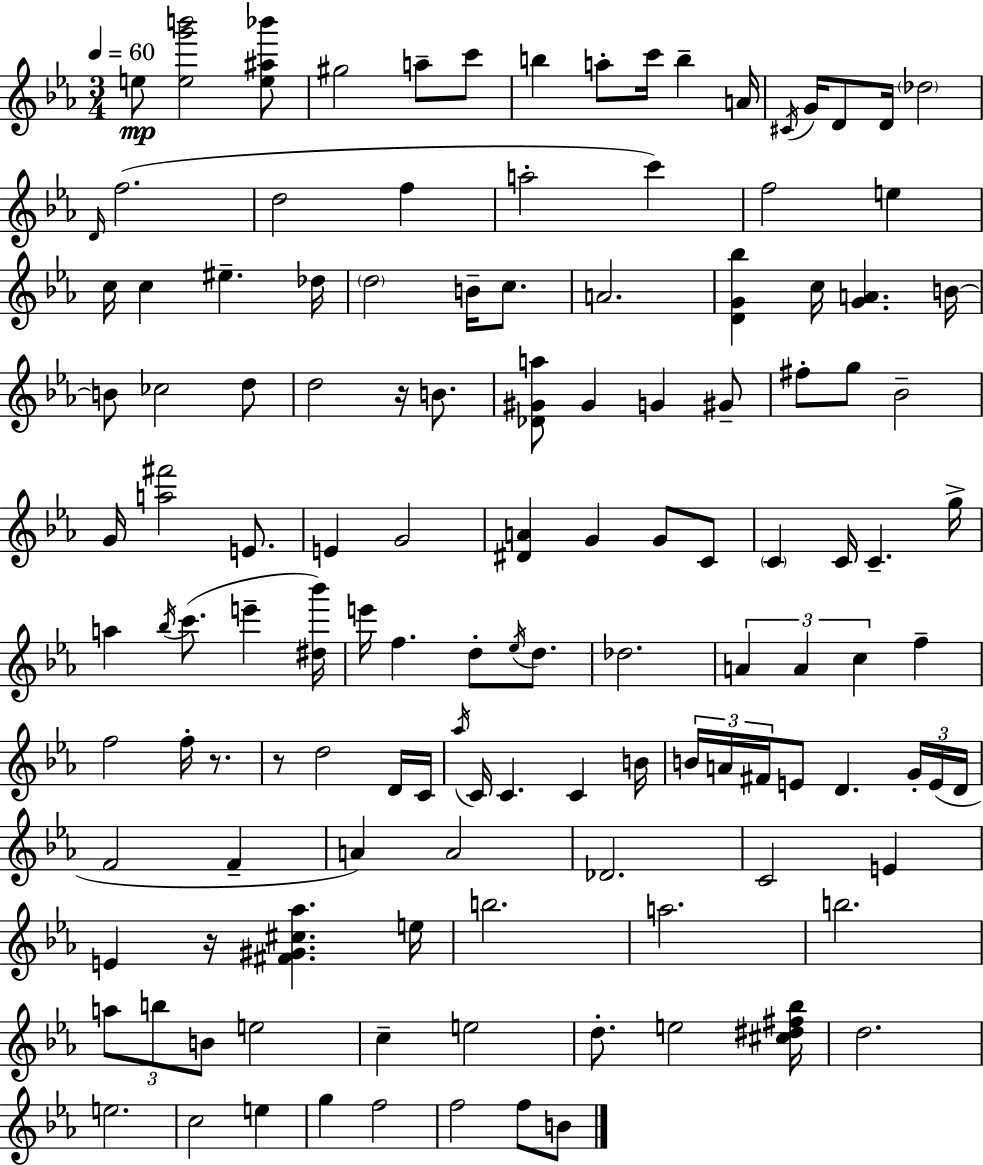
X:1
T:
M:3/4
L:1/8
Q:1/4=60
K:Eb
!mp!=e [=eg'=b']4 [=e^a_b'] | ^g4 !tenuto!=a c' | =b2 .=a c'/2 !tenuto!=b2 =A/2 | {/^C/2} G/2 D D/2 _d4 |
{D/2} (f6 | d4 f2 | .=a4 c'2) | f4 =e2 |
c/2 c2 !tenuto!^e3 _d/2 | d4 !tenuto!=B/2 c3/2 | =A6 | [DGb]2 c/2 [G=A]3 =B/2- |
=B _c4 d | d4 z/2 =B3/2 | [_D^G=a] ^G2 =G2 !tenuto!^G | .^f g !tenuto!B4 |
G/2 [=a^f']4 =E3/2 | =E2 G4 | [^D=A]2 G2 G C | C2 C/2 !tenuto!C3 !accent!g/2 |
=a2 {/b/2} (c'3/2 !tenuto!=e'2 [^db']/2) | =e'/2 f3 .d {/_e/2} d3/2 | _d6 | (3=A2 =A2 c2 !tenuto!f2 |
f4 .f/2 z3/2 | z d4 D/2 C/2 | {/a/2} C/2 C3 C2 =B/2 | (3=B/2 =A/2 ^F/2 =E D3 (3.G/2 (=E/2 D/2 |
F4 !tenuto!F2 | =A2) =A4 | _D6 | C4 =E2 |
=E2 z/2 [^F^G^ca]3 =e/2 | =b6 | =a6 | =b6 |
(3=a =b =B =e4 | !tenuto!c2 =e4 | .d3/2 =e4 [^c^d^fb]/2 | d6 |
=e6 | c4 =e2 | g2 f4 | f4 f =B |]